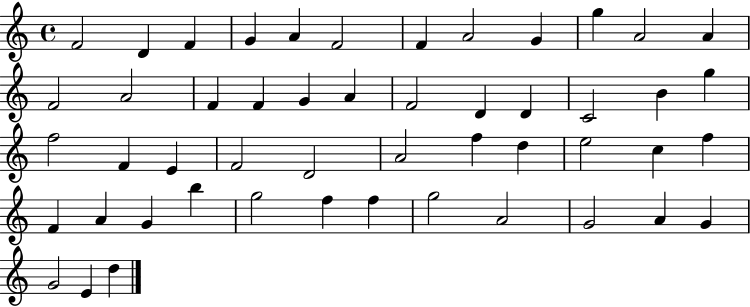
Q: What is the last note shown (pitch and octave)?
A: D5